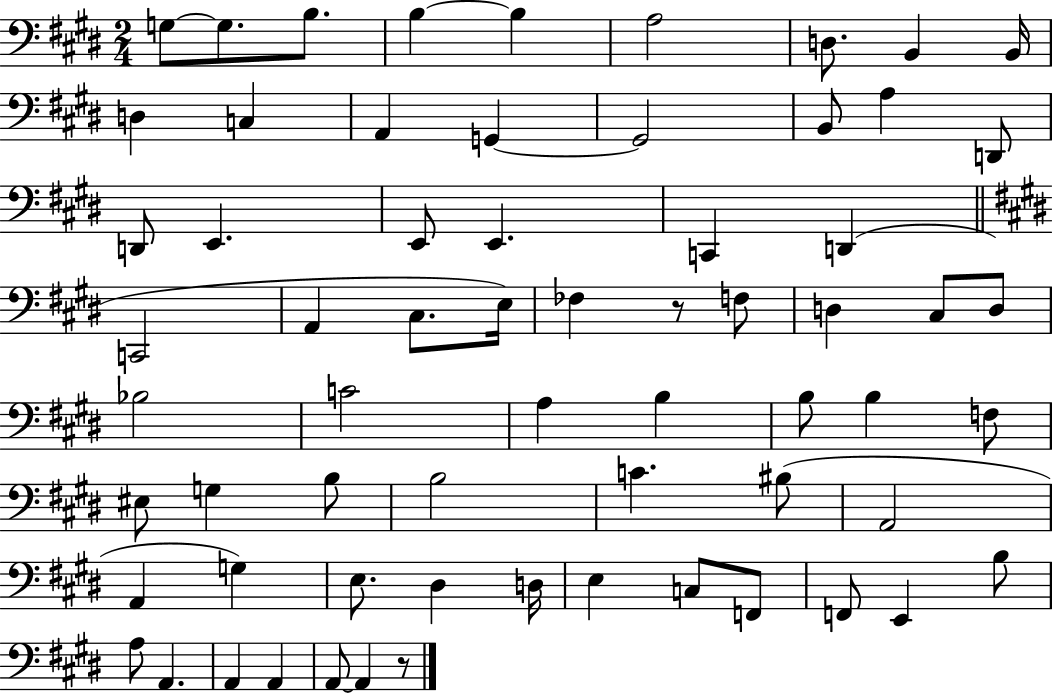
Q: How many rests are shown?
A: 2